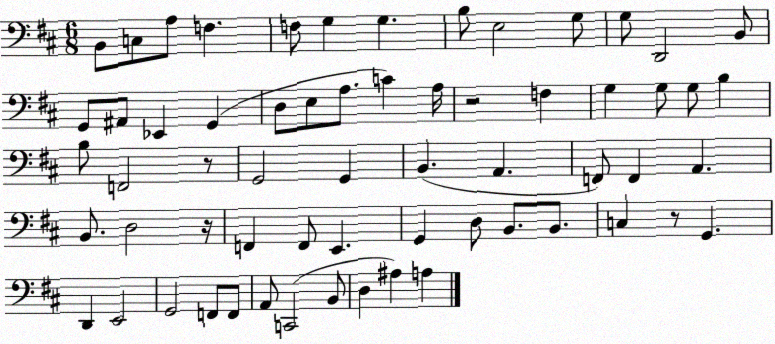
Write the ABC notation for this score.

X:1
T:
M:6/8
L:1/8
K:D clef=bass
B,, =C, A, =F,3 | =F, G,2 G,3 | B, E,4 G, | G, D,,4 B,, |
G,, ^A,, _E,,2 (G,,2 | D, E, A,3/2 =C2) A,/2 | z4 =F,2 | G,2 G, G, B,2 |
B, =F,,4 z | G,,4 G,,2 | (B,,3 A,,3 | =F,,) =F,,2 A,,3 |
B,,3/2 D,4 z/2 | =F,,2 =F,, E,,3 | G,,2 D, B,,3/2 B,,3/2 | =C,2 z G,,3 |
D,,2 E,,4 | G,,4 =F,, =F,, | A,, (=C,,4 B,, | D,2 ^A,2) =A,2 |]